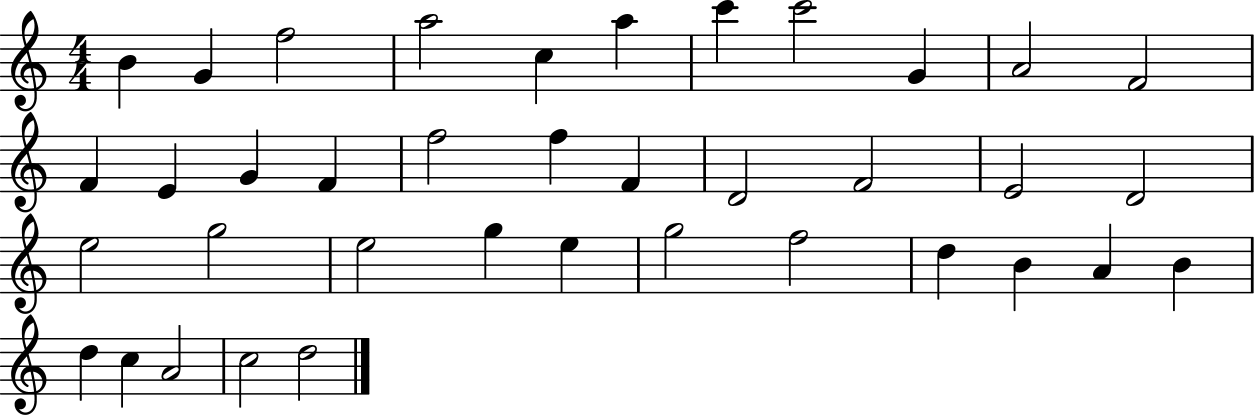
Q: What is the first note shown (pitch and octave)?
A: B4